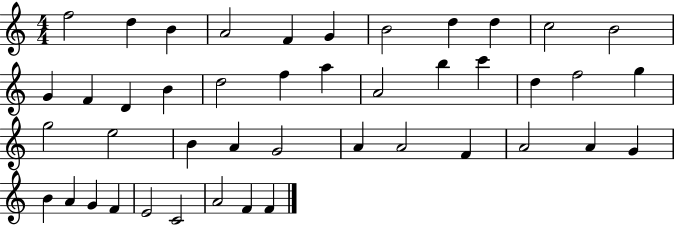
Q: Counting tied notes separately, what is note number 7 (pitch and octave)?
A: B4